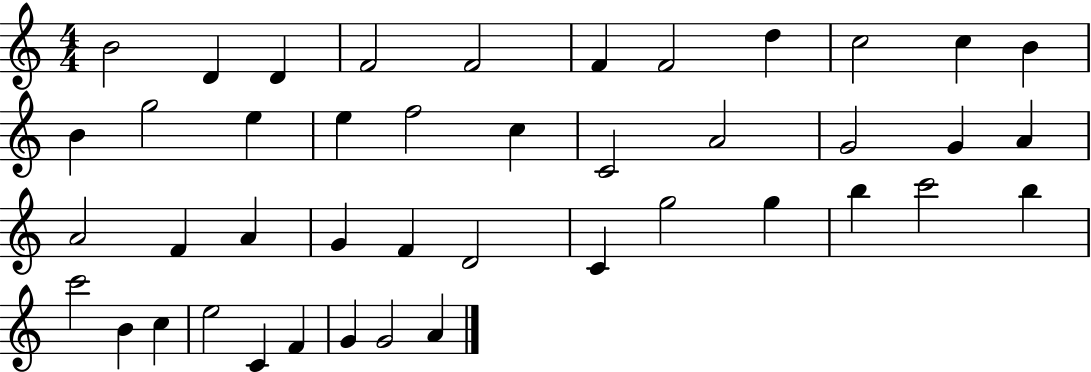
B4/h D4/q D4/q F4/h F4/h F4/q F4/h D5/q C5/h C5/q B4/q B4/q G5/h E5/q E5/q F5/h C5/q C4/h A4/h G4/h G4/q A4/q A4/h F4/q A4/q G4/q F4/q D4/h C4/q G5/h G5/q B5/q C6/h B5/q C6/h B4/q C5/q E5/h C4/q F4/q G4/q G4/h A4/q